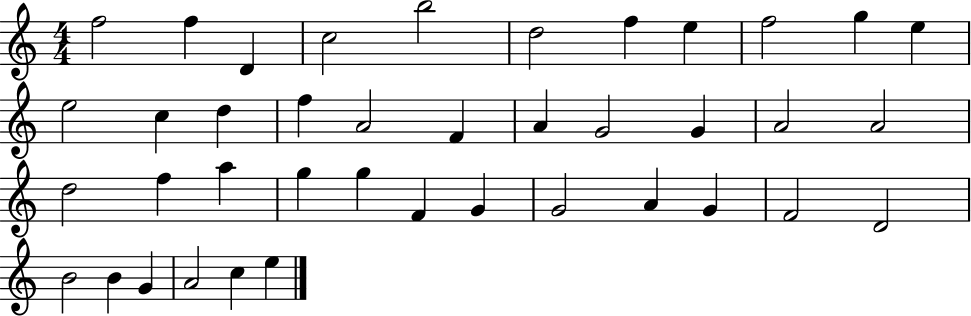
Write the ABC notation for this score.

X:1
T:
M:4/4
L:1/8
K:C
f4 f2 D2 | c4 b4 | d4 f2 e2 | f4 g2 e2 |
e4 c2 d2 | f2 A4 F2 | A2 G4 G2 | A4 A4 |
d4 f2 a2 | g2 g2 F2 G2 | G4 A2 G2 | F4 D4 |
B4 B2 G2 | A4 c2 e2 |]